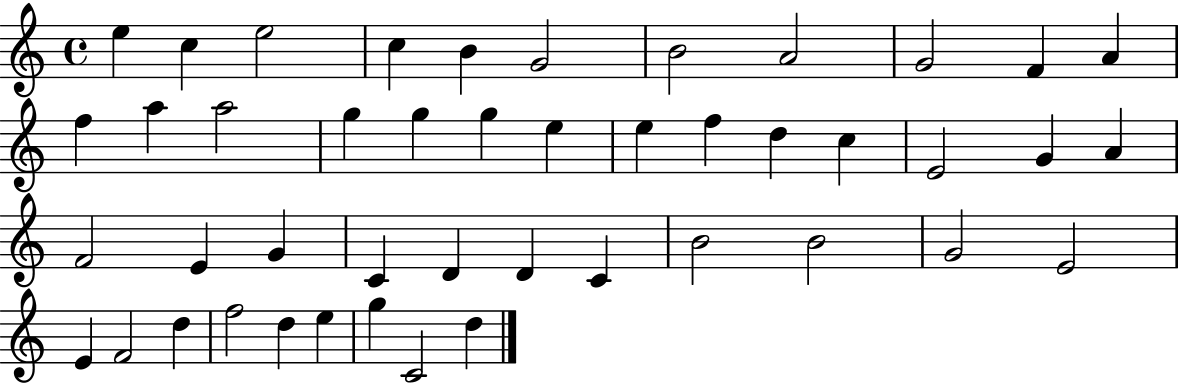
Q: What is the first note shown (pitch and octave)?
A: E5